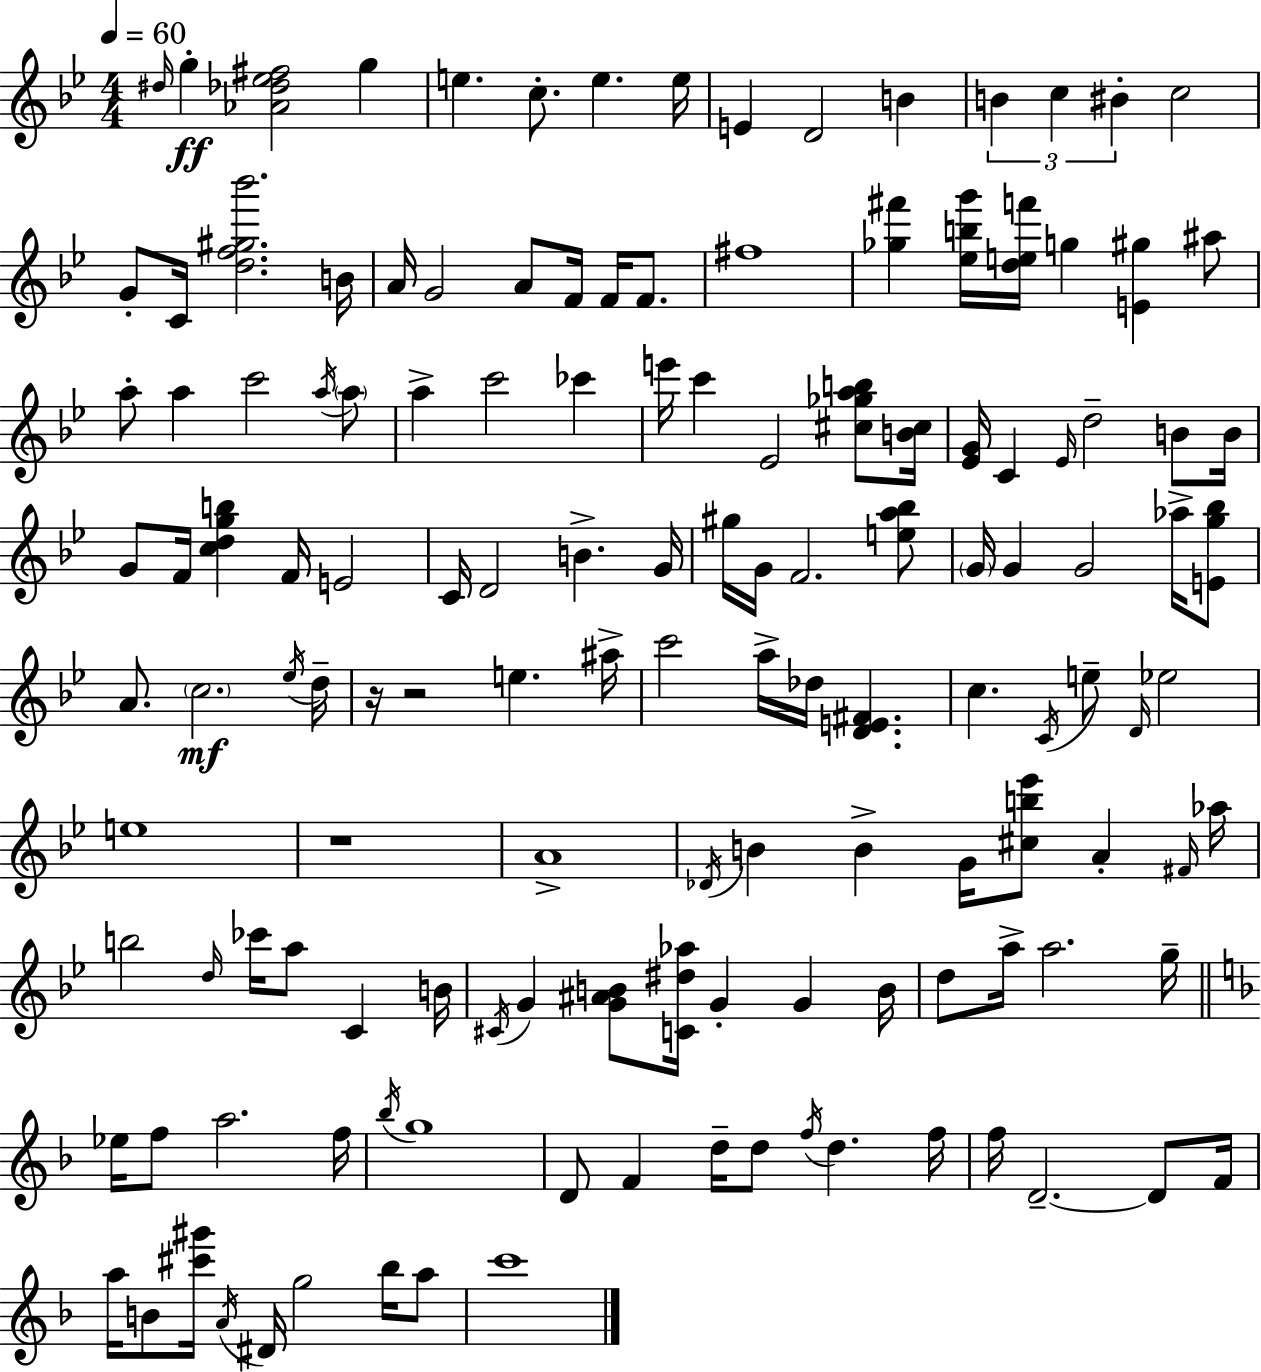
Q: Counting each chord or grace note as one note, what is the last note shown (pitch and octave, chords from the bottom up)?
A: C6